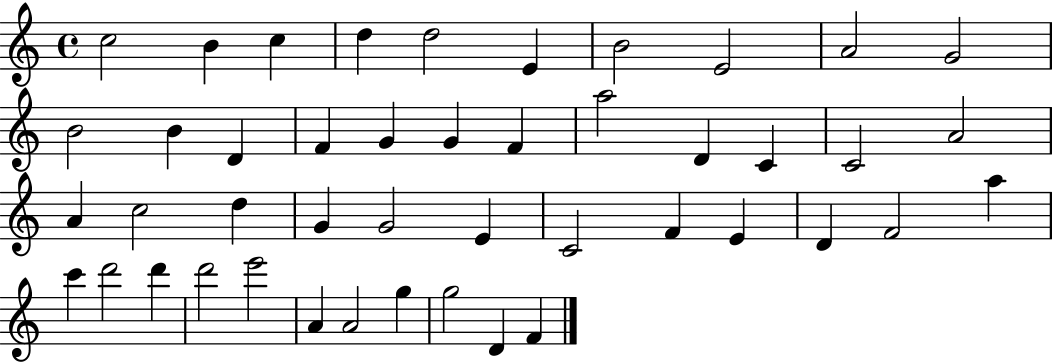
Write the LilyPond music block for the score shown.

{
  \clef treble
  \time 4/4
  \defaultTimeSignature
  \key c \major
  c''2 b'4 c''4 | d''4 d''2 e'4 | b'2 e'2 | a'2 g'2 | \break b'2 b'4 d'4 | f'4 g'4 g'4 f'4 | a''2 d'4 c'4 | c'2 a'2 | \break a'4 c''2 d''4 | g'4 g'2 e'4 | c'2 f'4 e'4 | d'4 f'2 a''4 | \break c'''4 d'''2 d'''4 | d'''2 e'''2 | a'4 a'2 g''4 | g''2 d'4 f'4 | \break \bar "|."
}